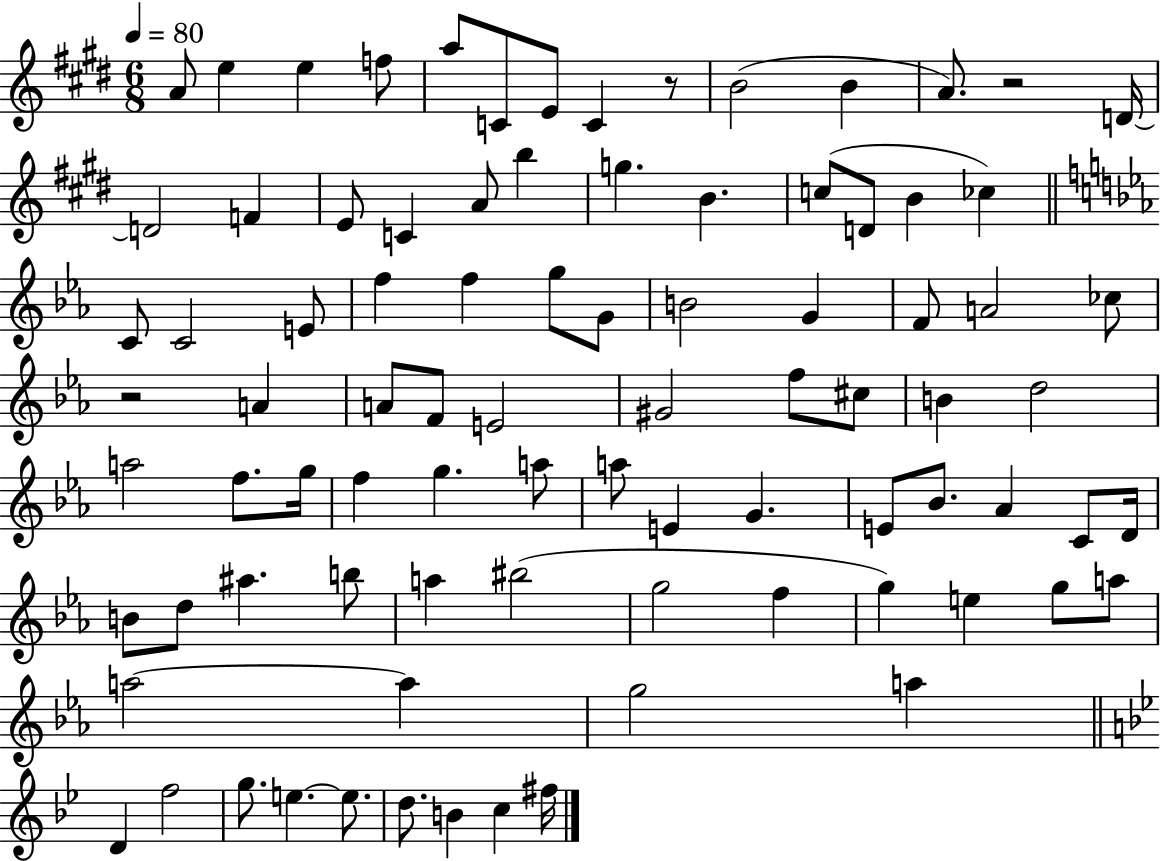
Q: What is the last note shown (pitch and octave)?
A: F#5